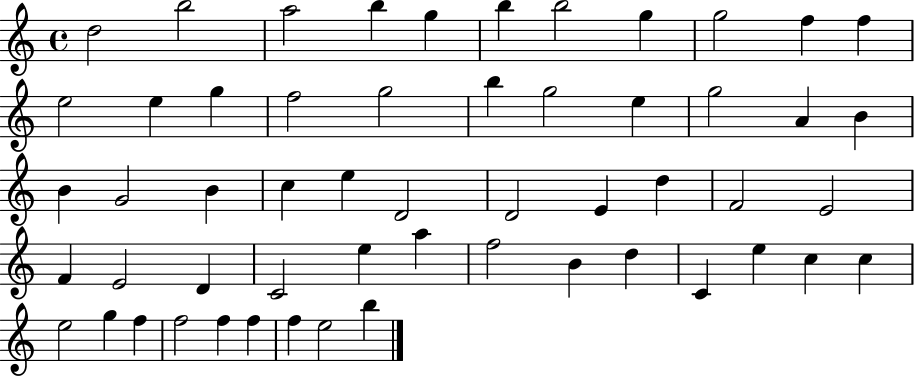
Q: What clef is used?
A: treble